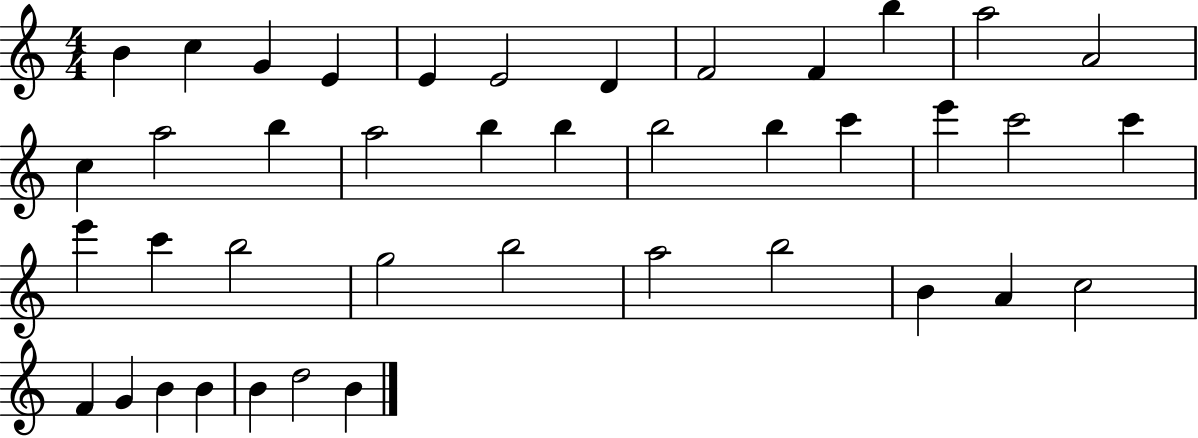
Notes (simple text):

B4/q C5/q G4/q E4/q E4/q E4/h D4/q F4/h F4/q B5/q A5/h A4/h C5/q A5/h B5/q A5/h B5/q B5/q B5/h B5/q C6/q E6/q C6/h C6/q E6/q C6/q B5/h G5/h B5/h A5/h B5/h B4/q A4/q C5/h F4/q G4/q B4/q B4/q B4/q D5/h B4/q